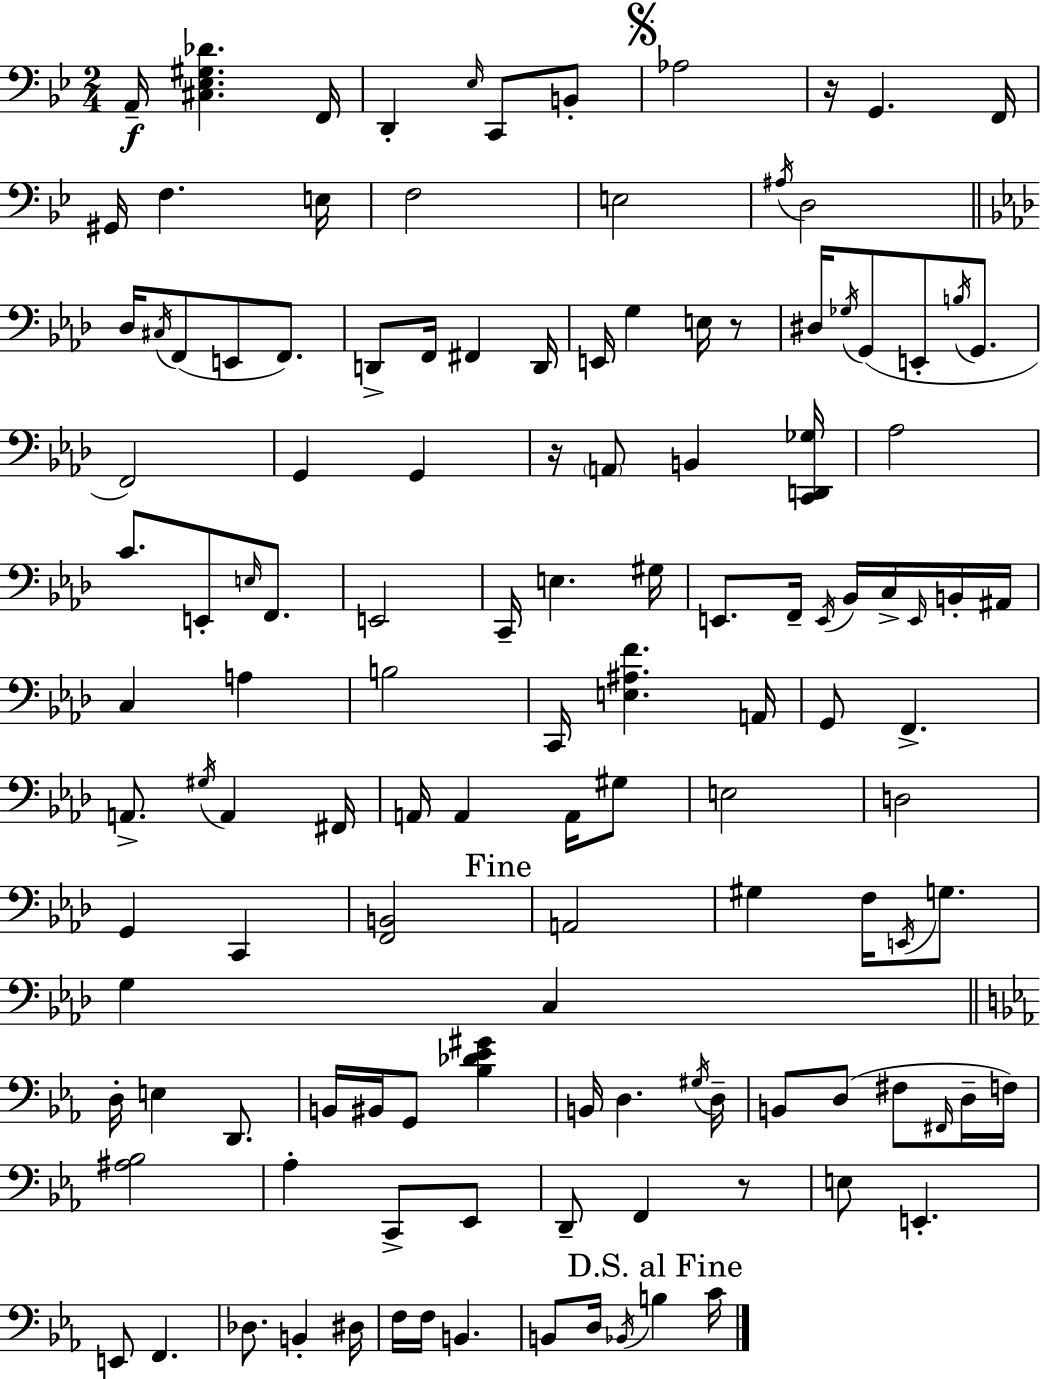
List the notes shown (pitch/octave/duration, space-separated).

A2/s [C#3,Eb3,G#3,Db4]/q. F2/s D2/q {Eb3/s} C2/e B2/e Ab3/h R/s G2/q. F2/s G#2/s F3/q. E3/s F3/h E3/h {A#3/s} D3/h Db3/s {C#3/s} F2/e E2/e F2/e. D2/e F2/s F#2/q D2/s E2/s G3/q E3/s R/e D#3/s {Gb3/s} G2/e E2/e {B3/s} G2/e. F2/h G2/q G2/q R/s A2/e B2/q [C2,D2,Gb3]/s Ab3/h C4/e. E2/e {E3/s} F2/e. E2/h C2/s E3/q. G#3/s E2/e. F2/s {E2/s} Bb2/s C3/s {E2/s} B2/s A#2/s C3/q A3/q B3/h C2/s [E3,A#3,F4]/q. A2/s G2/e F2/q. A2/e. {G#3/s} A2/q F#2/s A2/s A2/q A2/s G#3/e E3/h D3/h G2/q C2/q [F2,B2]/h A2/h G#3/q F3/s {E2/s} G3/e. G3/q C3/q D3/s E3/q D2/e. B2/s B#2/s G2/e [Bb3,Db4,Eb4,G#4]/q B2/s D3/q. {G#3/s} D3/s B2/e D3/e F#3/e {F#2/s} D3/s F3/s [A#3,Bb3]/h Ab3/q C2/e Eb2/e D2/e F2/q R/e E3/e E2/q. E2/e F2/q. Db3/e. B2/q D#3/s F3/s F3/s B2/q. B2/e D3/s {Bb2/s} B3/q C4/s